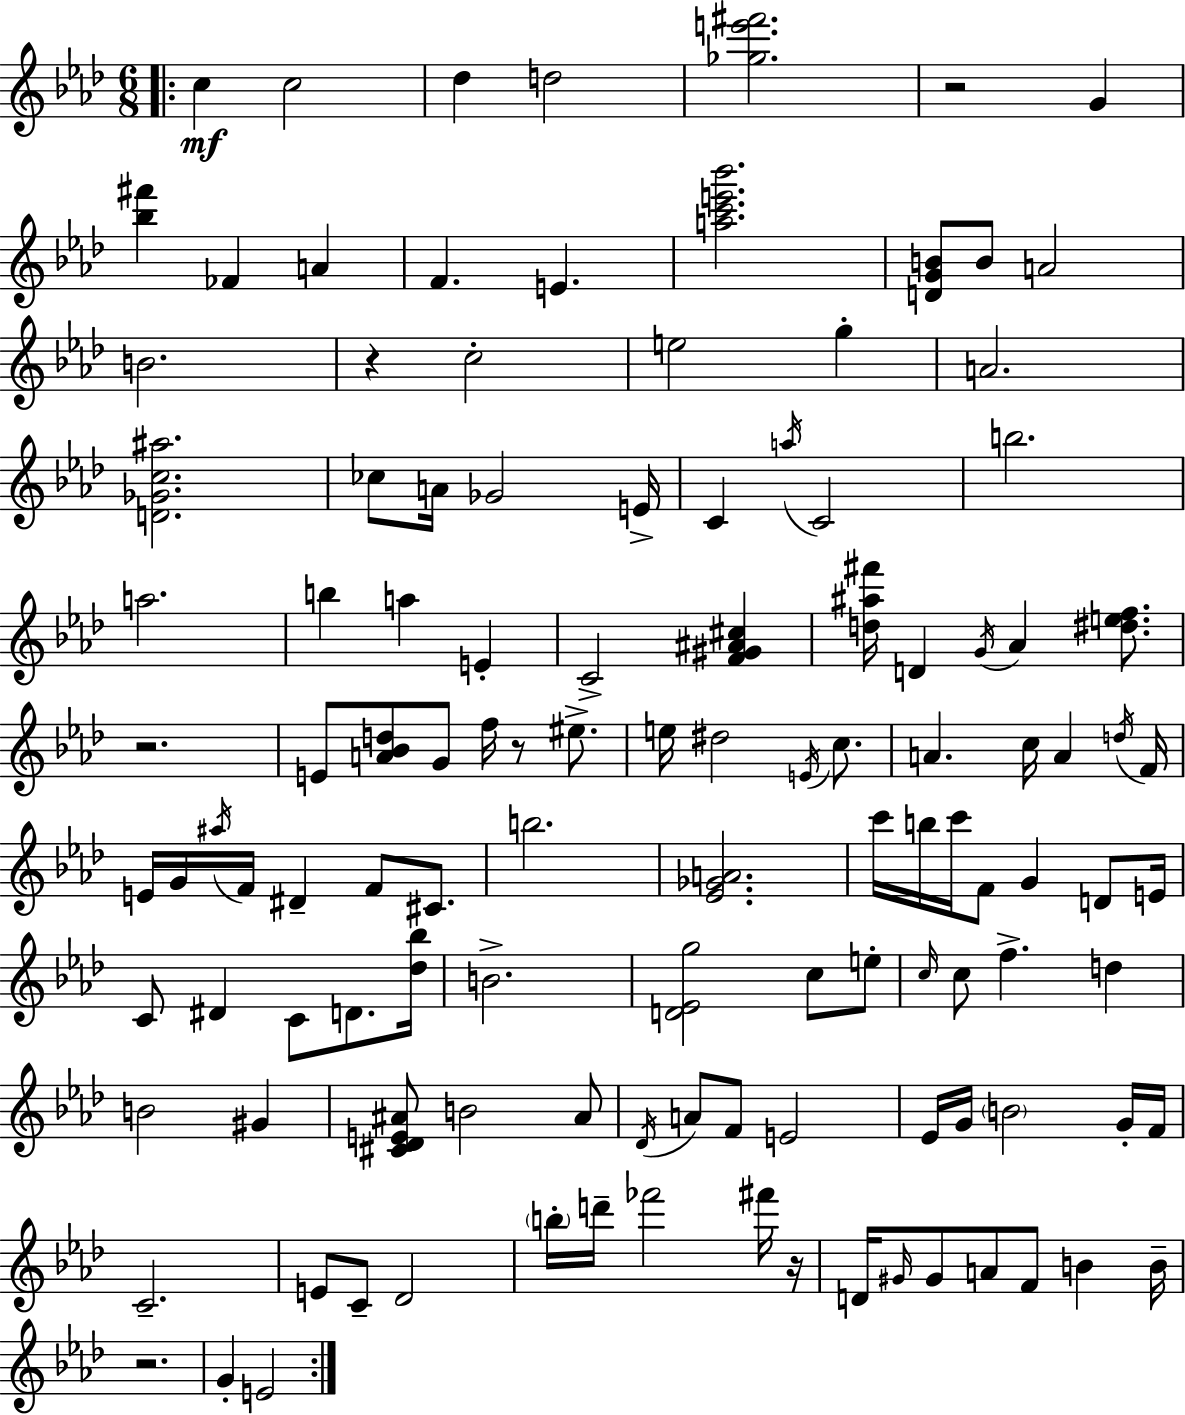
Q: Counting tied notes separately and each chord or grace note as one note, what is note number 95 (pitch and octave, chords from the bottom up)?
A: B4